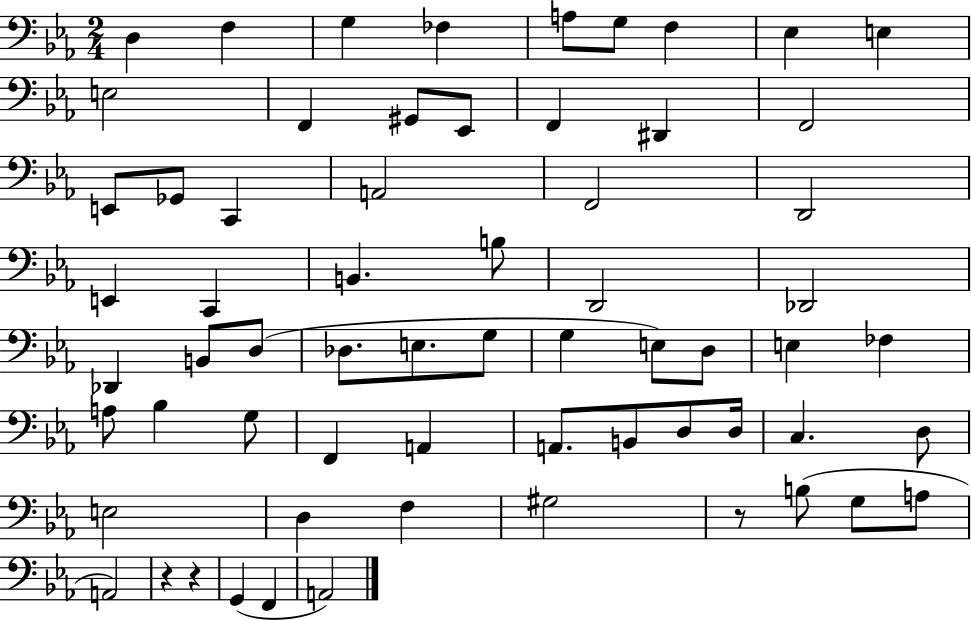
X:1
T:
M:2/4
L:1/8
K:Eb clef=bass
D,2 F,2 | G,2 _F,2 | =A, G, F,2 | E,2 =E,2 |
=E,4 | F,,2 ^G,, E,, | F,,2 ^D,,2 | F,,4 |
=E,, _G,, C,,2 | =A,,4 | F,,4 | D,,4 |
=E,,2 C,,2 | =B,,3 =B, | D,,4 | _D,,4 |
_D,,2 =B,, (=D, | _D,3/2 =E,3/2 G, | G,2 =E,) D, | =E,2 _F,2 |
=A, B,2 G, | F,,2 =A,,2 | =A,,3/2 =B,, D, D,/2 | C,3 D, |
=E,4 | D,2 F,2 | ^G,4 | z (=B, G, =A, |
=A,,4) | z2 z2 | (G,,2 F,,2 | =A,,4) |]